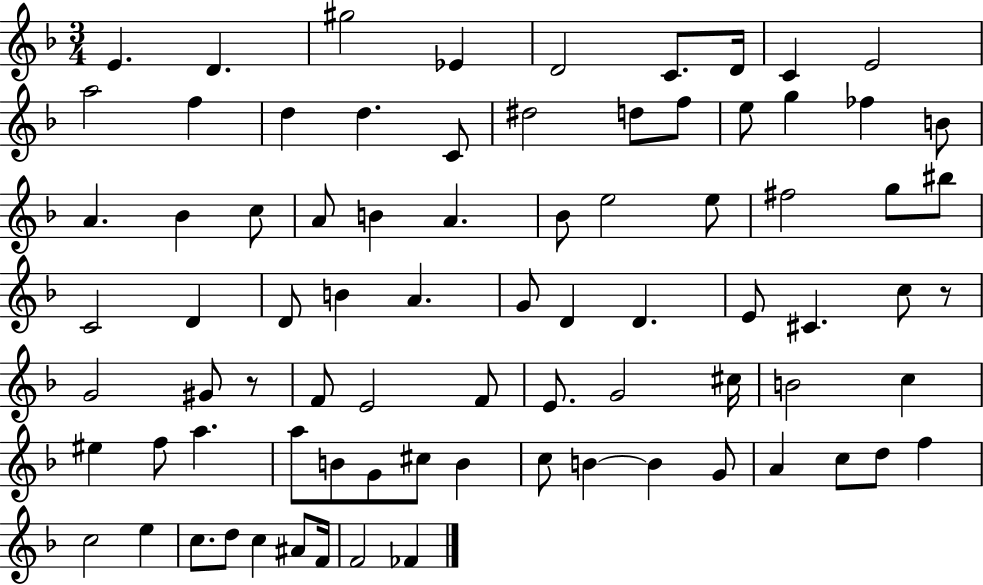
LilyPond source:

{
  \clef treble
  \numericTimeSignature
  \time 3/4
  \key f \major
  e'4. d'4. | gis''2 ees'4 | d'2 c'8. d'16 | c'4 e'2 | \break a''2 f''4 | d''4 d''4. c'8 | dis''2 d''8 f''8 | e''8 g''4 fes''4 b'8 | \break a'4. bes'4 c''8 | a'8 b'4 a'4. | bes'8 e''2 e''8 | fis''2 g''8 bis''8 | \break c'2 d'4 | d'8 b'4 a'4. | g'8 d'4 d'4. | e'8 cis'4. c''8 r8 | \break g'2 gis'8 r8 | f'8 e'2 f'8 | e'8. g'2 cis''16 | b'2 c''4 | \break eis''4 f''8 a''4. | a''8 b'8 g'8 cis''8 b'4 | c''8 b'4~ b'4 g'8 | a'4 c''8 d''8 f''4 | \break c''2 e''4 | c''8. d''8 c''4 ais'8 f'16 | f'2 fes'4 | \bar "|."
}